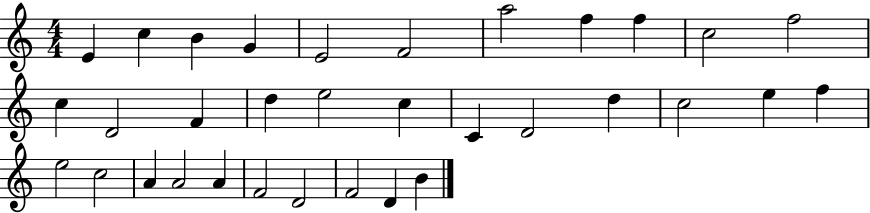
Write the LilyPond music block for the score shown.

{
  \clef treble
  \numericTimeSignature
  \time 4/4
  \key c \major
  e'4 c''4 b'4 g'4 | e'2 f'2 | a''2 f''4 f''4 | c''2 f''2 | \break c''4 d'2 f'4 | d''4 e''2 c''4 | c'4 d'2 d''4 | c''2 e''4 f''4 | \break e''2 c''2 | a'4 a'2 a'4 | f'2 d'2 | f'2 d'4 b'4 | \break \bar "|."
}